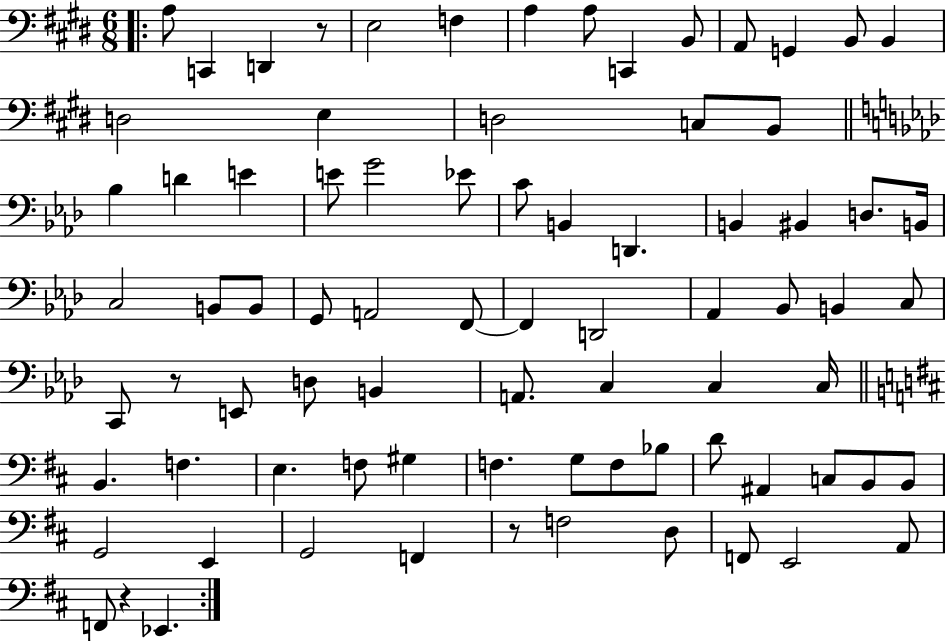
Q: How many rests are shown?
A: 4